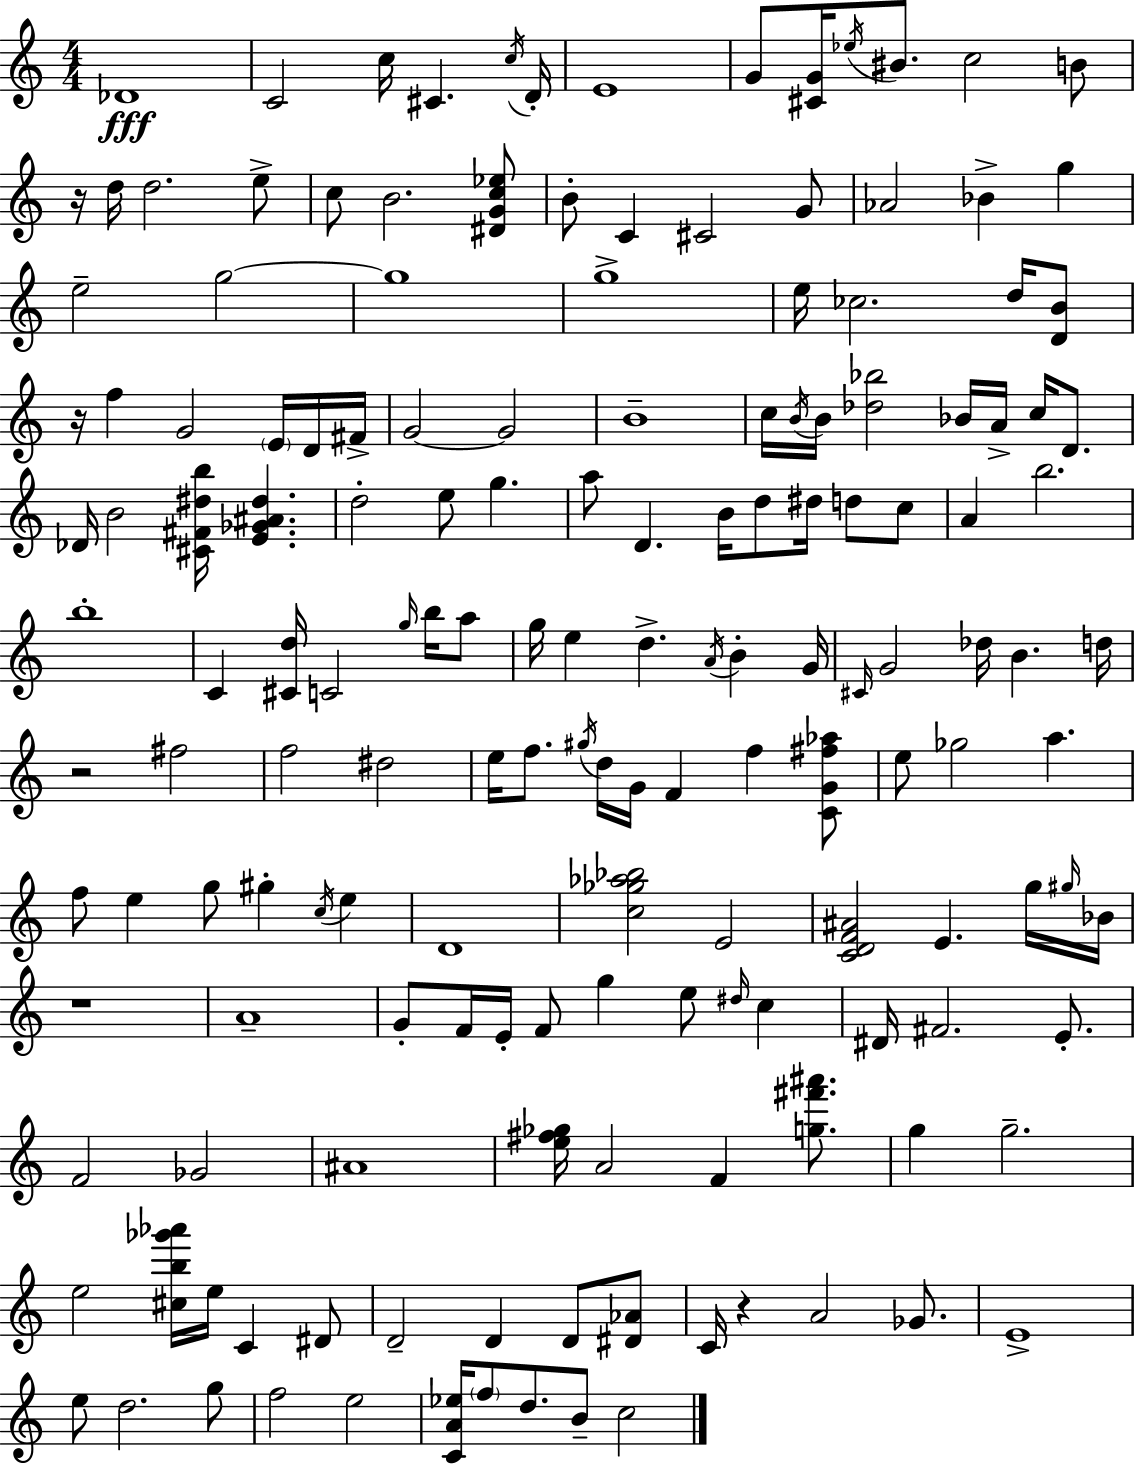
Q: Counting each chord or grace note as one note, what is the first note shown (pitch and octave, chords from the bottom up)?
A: Db4